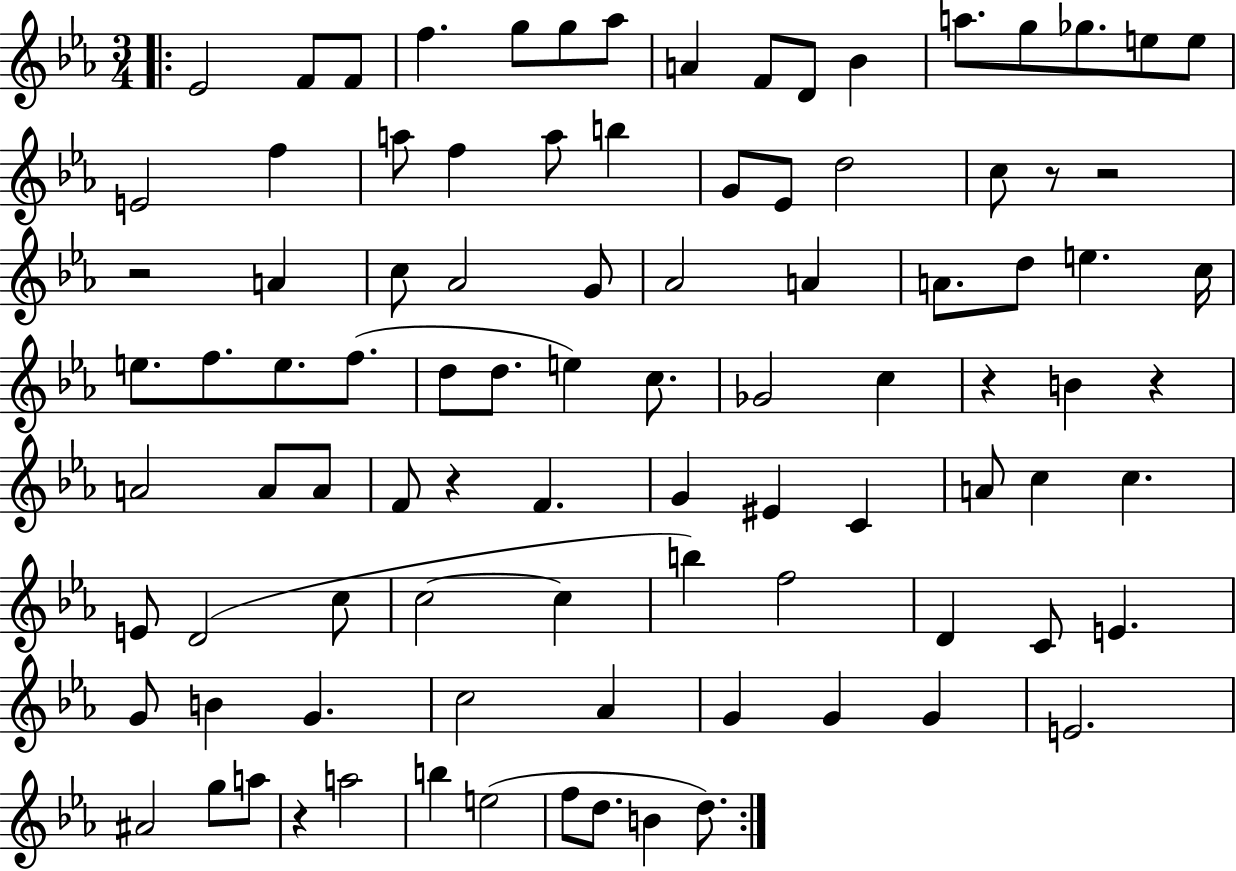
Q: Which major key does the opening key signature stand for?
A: Eb major